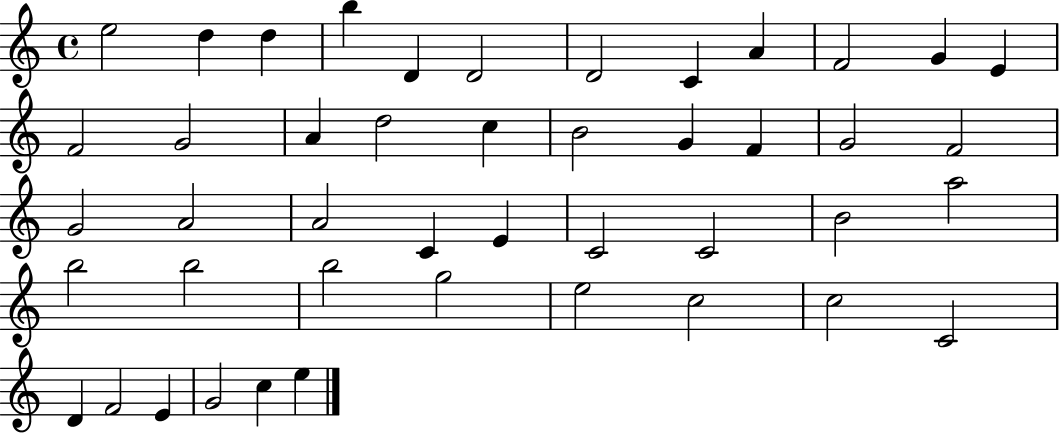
X:1
T:
M:C
L:1/8
K:C
e4 d2 d2 | b2 D2 D4 | D4 C2 A2 | F4 G2 E2 |
F4 G4 | A2 d4 c2 | B4 G2 F2 | G4 F4 |
G4 A4 | A4 C2 E2 | C4 C4 | B4 a4 |
b4 b4 | b4 g4 | e4 c4 | c4 C4 |
D2 F4 E2 | G4 c2 e2 |]